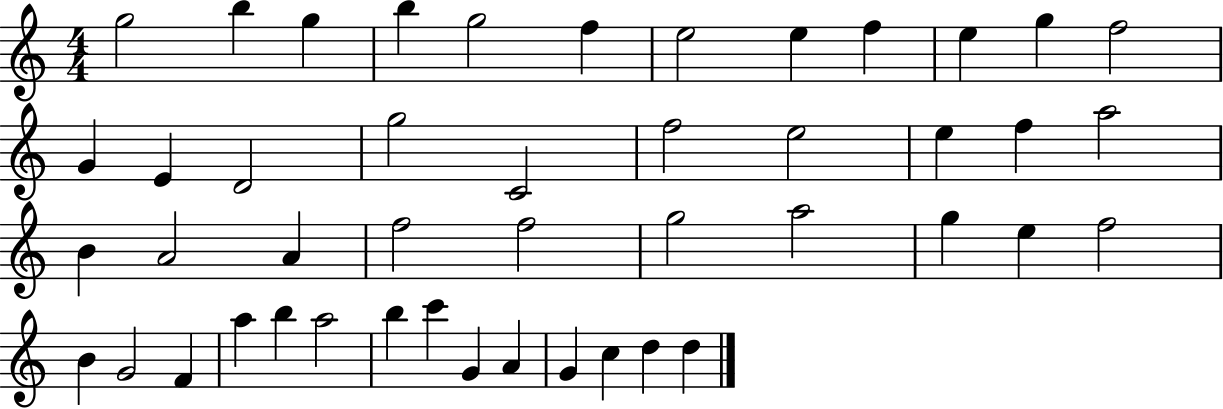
{
  \clef treble
  \numericTimeSignature
  \time 4/4
  \key c \major
  g''2 b''4 g''4 | b''4 g''2 f''4 | e''2 e''4 f''4 | e''4 g''4 f''2 | \break g'4 e'4 d'2 | g''2 c'2 | f''2 e''2 | e''4 f''4 a''2 | \break b'4 a'2 a'4 | f''2 f''2 | g''2 a''2 | g''4 e''4 f''2 | \break b'4 g'2 f'4 | a''4 b''4 a''2 | b''4 c'''4 g'4 a'4 | g'4 c''4 d''4 d''4 | \break \bar "|."
}